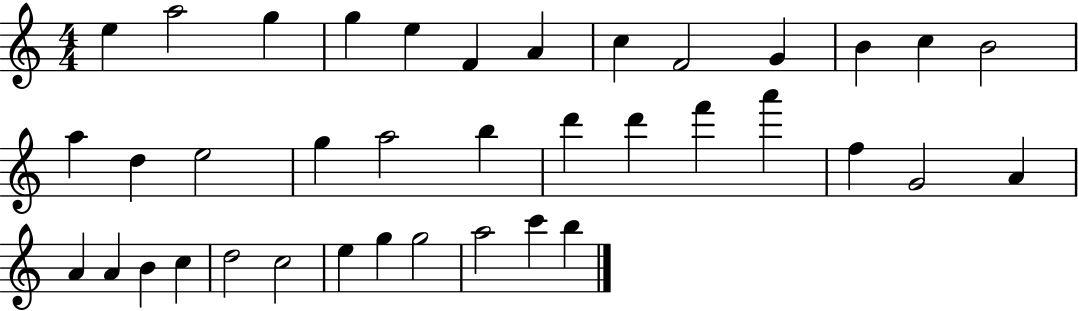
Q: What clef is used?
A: treble